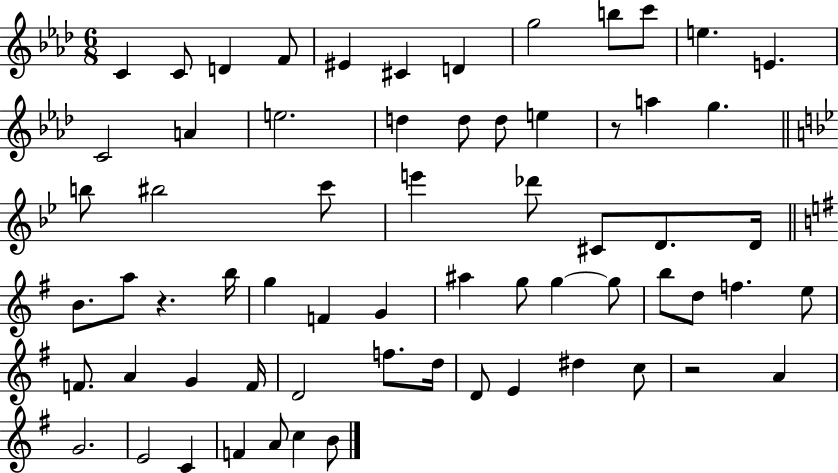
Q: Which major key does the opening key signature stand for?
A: Ab major